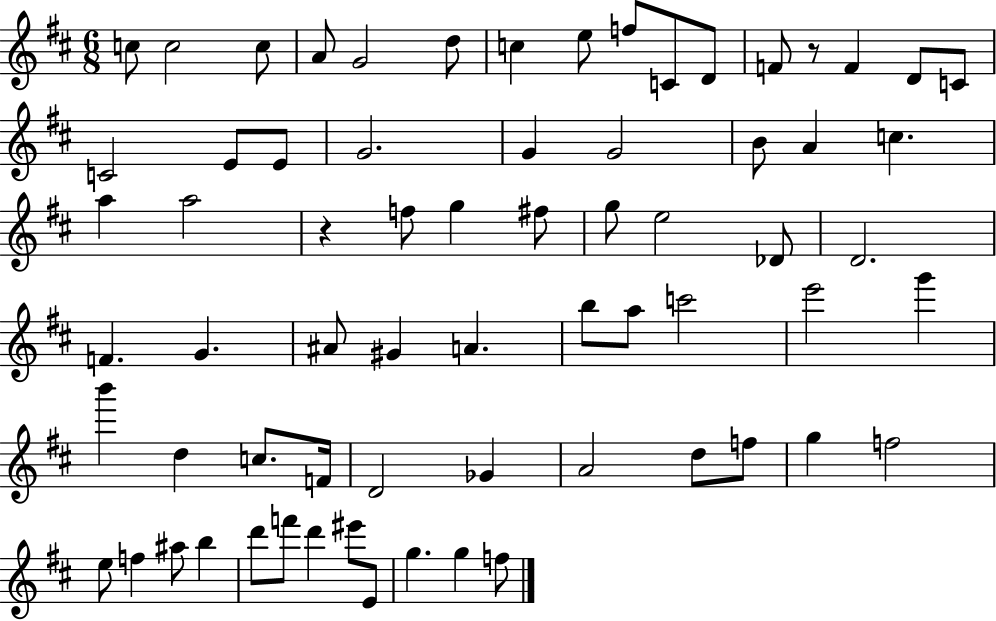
{
  \clef treble
  \numericTimeSignature
  \time 6/8
  \key d \major
  c''8 c''2 c''8 | a'8 g'2 d''8 | c''4 e''8 f''8 c'8 d'8 | f'8 r8 f'4 d'8 c'8 | \break c'2 e'8 e'8 | g'2. | g'4 g'2 | b'8 a'4 c''4. | \break a''4 a''2 | r4 f''8 g''4 fis''8 | g''8 e''2 des'8 | d'2. | \break f'4. g'4. | ais'8 gis'4 a'4. | b''8 a''8 c'''2 | e'''2 g'''4 | \break b'''4 d''4 c''8. f'16 | d'2 ges'4 | a'2 d''8 f''8 | g''4 f''2 | \break e''8 f''4 ais''8 b''4 | d'''8 f'''8 d'''4 eis'''8 e'8 | g''4. g''4 f''8 | \bar "|."
}